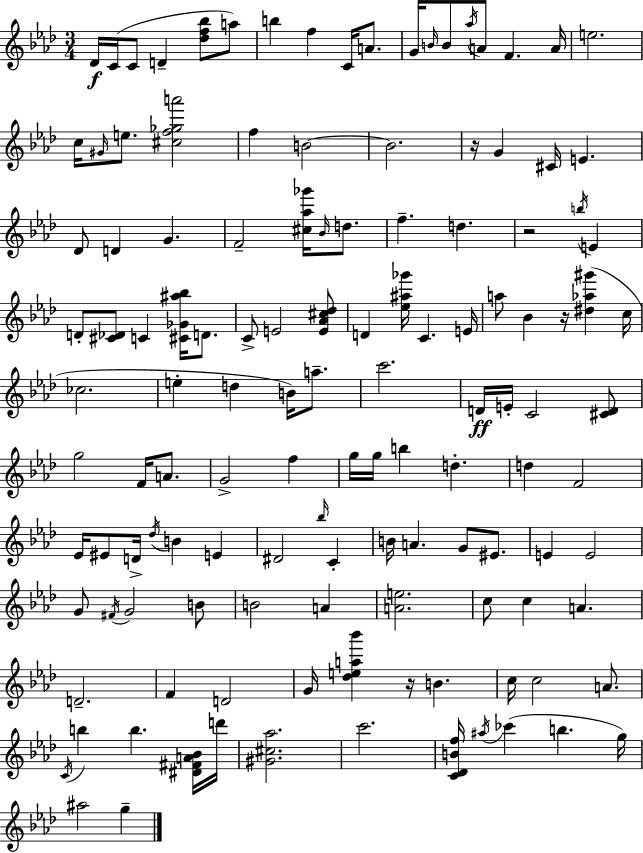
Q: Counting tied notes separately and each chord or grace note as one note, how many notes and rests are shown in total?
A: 128